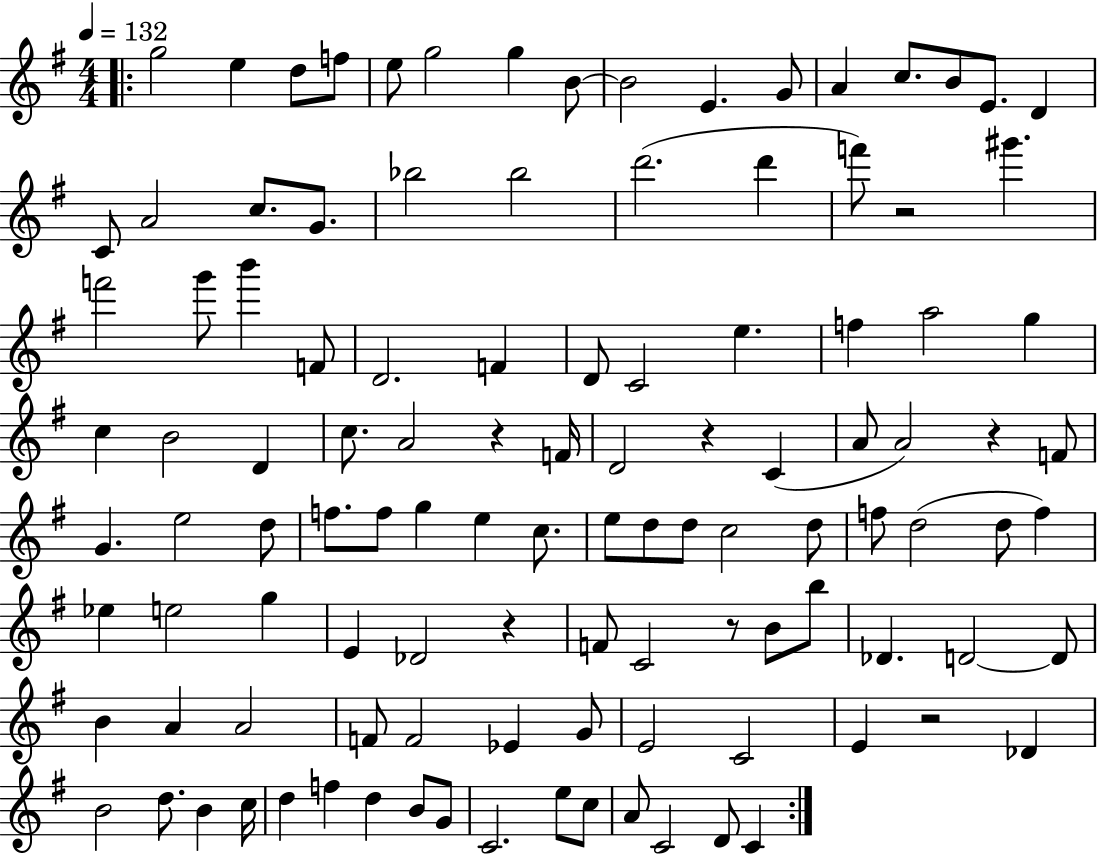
G5/h E5/q D5/e F5/e E5/e G5/h G5/q B4/e B4/h E4/q. G4/e A4/q C5/e. B4/e E4/e. D4/q C4/e A4/h C5/e. G4/e. Bb5/h Bb5/h D6/h. D6/q F6/e R/h G#6/q. F6/h G6/e B6/q F4/e D4/h. F4/q D4/e C4/h E5/q. F5/q A5/h G5/q C5/q B4/h D4/q C5/e. A4/h R/q F4/s D4/h R/q C4/q A4/e A4/h R/q F4/e G4/q. E5/h D5/e F5/e. F5/e G5/q E5/q C5/e. E5/e D5/e D5/e C5/h D5/e F5/e D5/h D5/e F5/q Eb5/q E5/h G5/q E4/q Db4/h R/q F4/e C4/h R/e B4/e B5/e Db4/q. D4/h D4/e B4/q A4/q A4/h F4/e F4/h Eb4/q G4/e E4/h C4/h E4/q R/h Db4/q B4/h D5/e. B4/q C5/s D5/q F5/q D5/q B4/e G4/e C4/h. E5/e C5/e A4/e C4/h D4/e C4/q